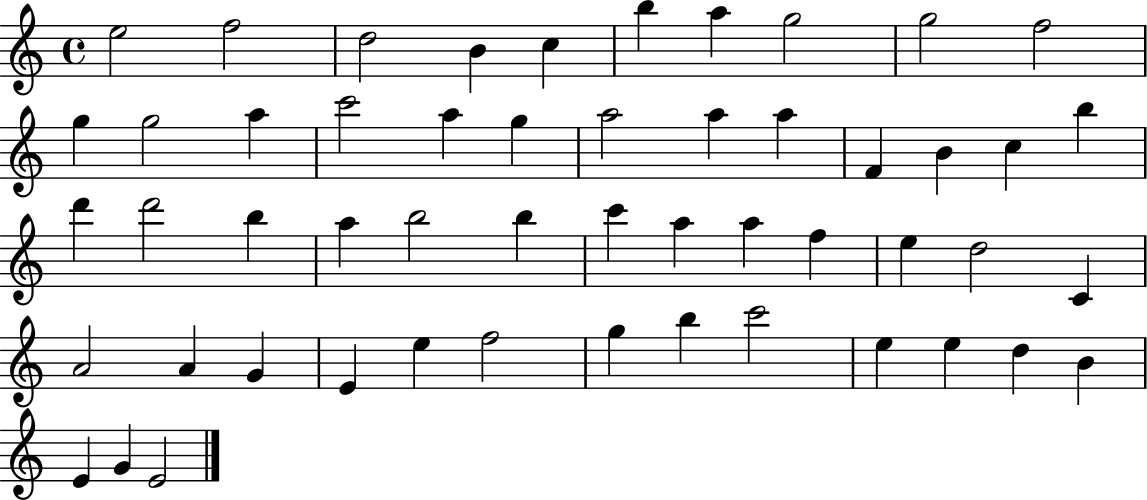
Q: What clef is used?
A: treble